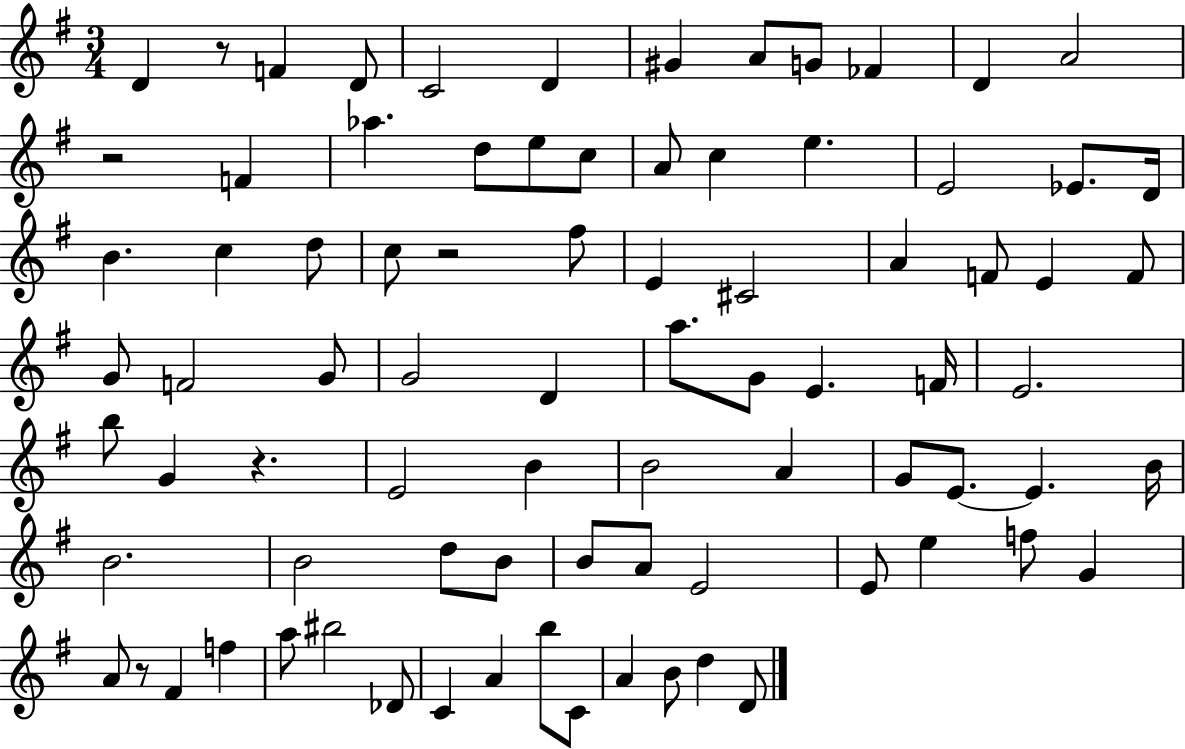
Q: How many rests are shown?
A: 5